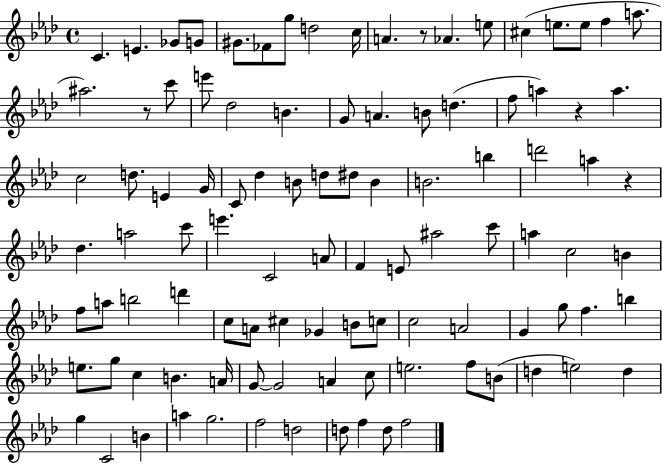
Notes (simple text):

C4/q. E4/q. Gb4/e G4/e G#4/e. Fb4/e G5/e D5/h C5/s A4/q. R/e Ab4/q. E5/e C#5/q E5/e. E5/e F5/q A5/e. A#5/h. R/e C6/e E6/e Db5/h B4/q. G4/e A4/q. B4/e D5/q. F5/e A5/q R/q A5/q. C5/h D5/e. E4/q G4/s C4/e Db5/q B4/e D5/e D#5/e B4/q B4/h. B5/q D6/h A5/q R/q Db5/q. A5/h C6/e E6/q. C4/h A4/e F4/q E4/e A#5/h C6/e A5/q C5/h B4/q F5/e A5/e B5/h D6/q C5/e A4/e C#5/q Gb4/q B4/e C5/e C5/h A4/h G4/q G5/e F5/q. B5/q E5/e. G5/e C5/q B4/q. A4/s G4/e G4/h A4/q C5/e E5/h. F5/e B4/e D5/q E5/h D5/q G5/q C4/h B4/q A5/q G5/h. F5/h D5/h D5/e F5/q D5/e F5/h